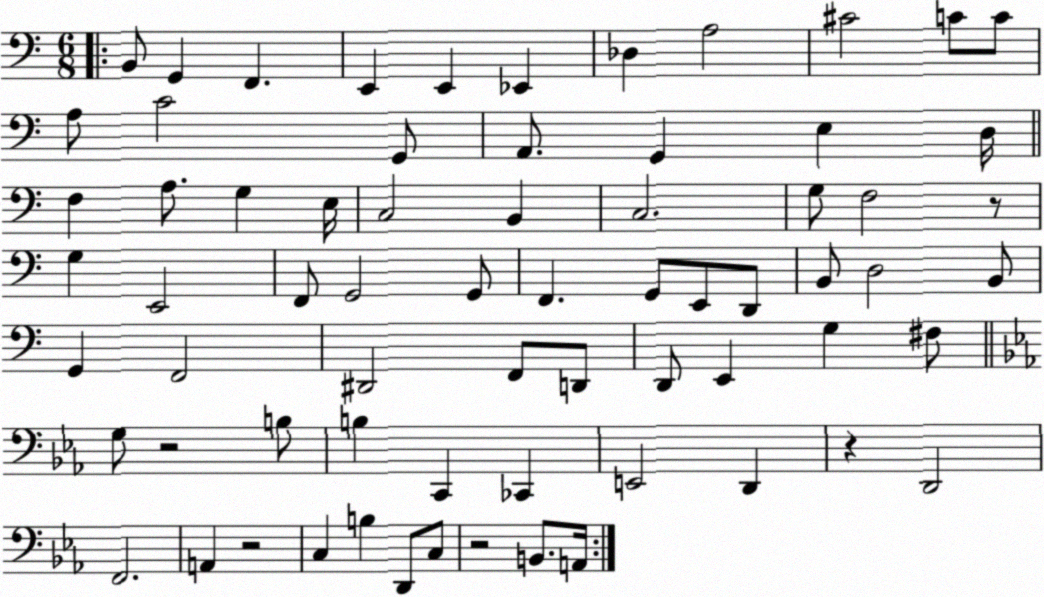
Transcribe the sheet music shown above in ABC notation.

X:1
T:
M:6/8
L:1/8
K:C clef=bass
|: B,, G,,2 F,,3 | E,,2 E,,2 _E,,2 | _D,2 A,4 | ^C4 =C =C |
A, C4 G,, | A,,3/2 G,,2 E,2 D,/2 ||
K:Am clef=bass
F,2 A,3/2 G,2 E,/2 | C,4 B,,2 | C,6 | G, F,4 z |
G,2 E,,4 | F,, G,,4 G,, | F,,3 G,, E,, D,, | B,, D,4 B,, |
G,,2 F,,4 | ^D,,4 F,, =D,, | D,, E,,2 G,2 ^F, ||
K:Cm clef=bass
G, z4 =B, | =B,2 C,,2 _C,,2 | =E,,4 D,,2 | z2 D,,4 |
F,,6 | =A,,2 z4 | C,2 =B,2 D,, C, | z4 =B,,3/2 =A,,/2 :|